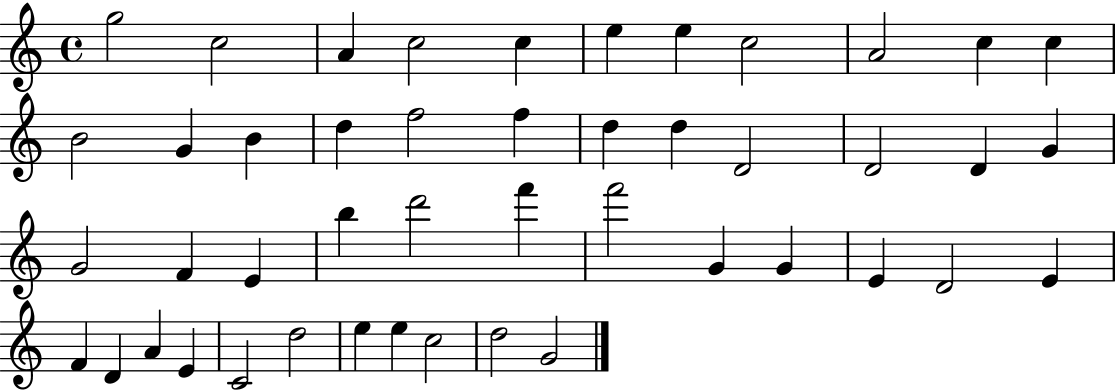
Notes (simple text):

G5/h C5/h A4/q C5/h C5/q E5/q E5/q C5/h A4/h C5/q C5/q B4/h G4/q B4/q D5/q F5/h F5/q D5/q D5/q D4/h D4/h D4/q G4/q G4/h F4/q E4/q B5/q D6/h F6/q F6/h G4/q G4/q E4/q D4/h E4/q F4/q D4/q A4/q E4/q C4/h D5/h E5/q E5/q C5/h D5/h G4/h